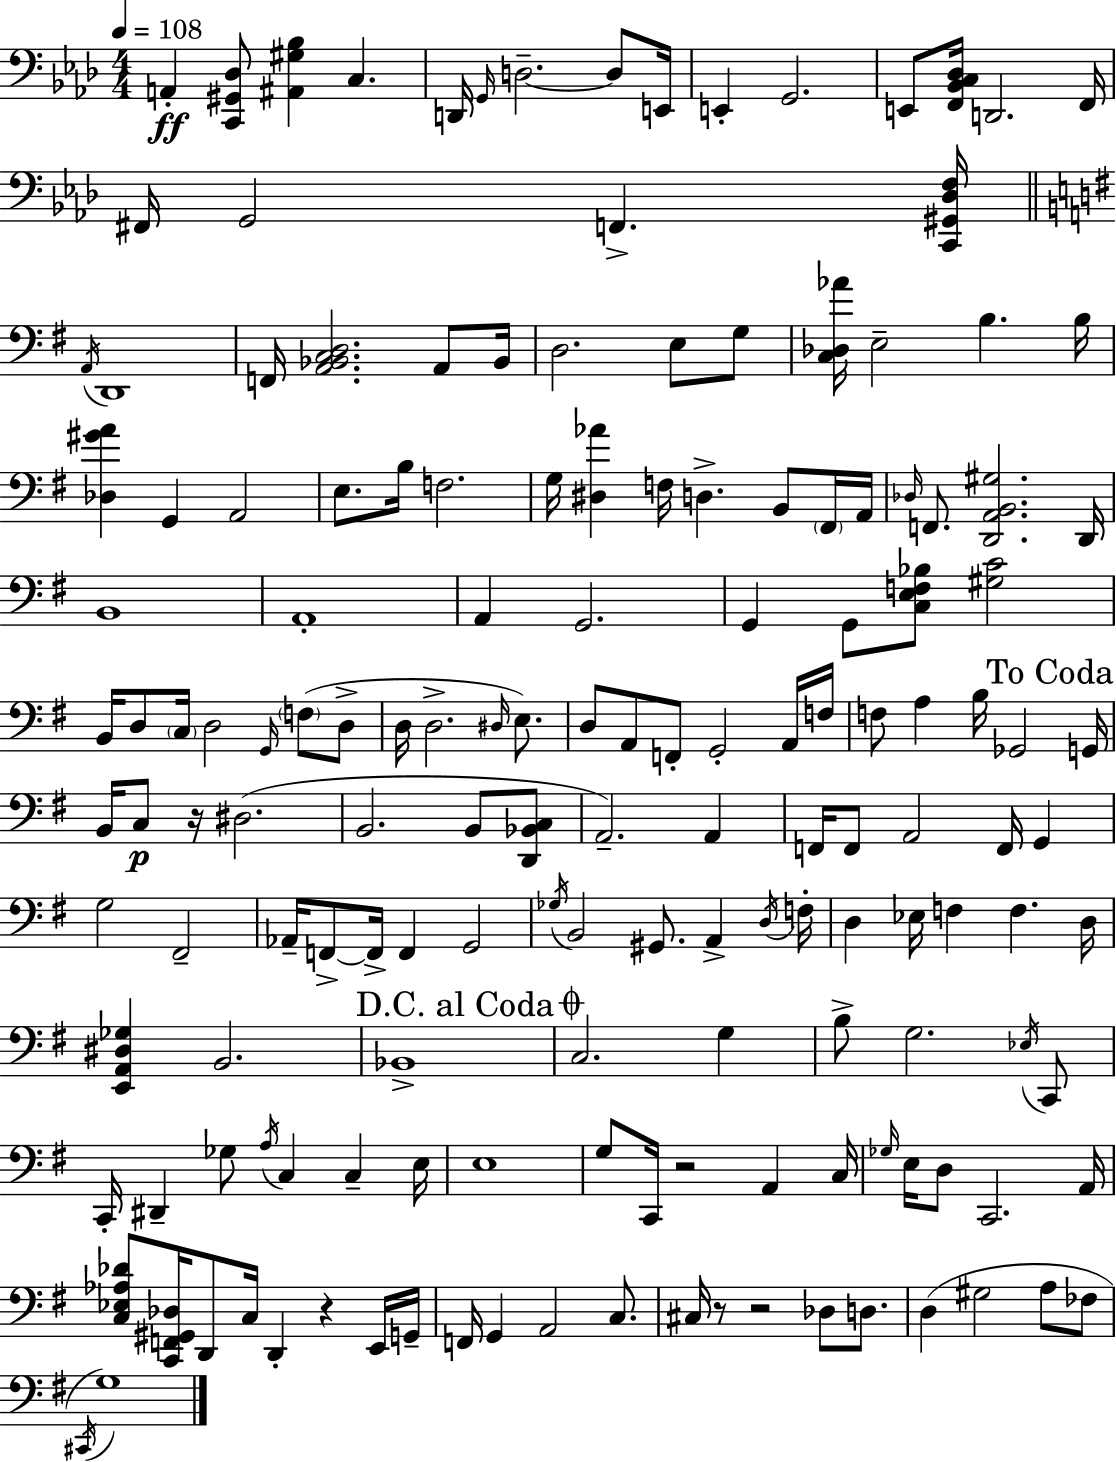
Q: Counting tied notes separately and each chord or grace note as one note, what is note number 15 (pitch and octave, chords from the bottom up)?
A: F2